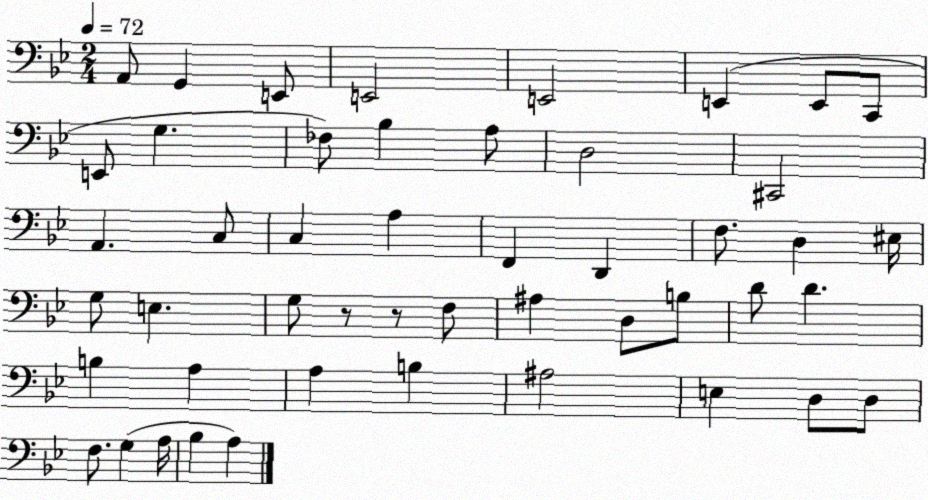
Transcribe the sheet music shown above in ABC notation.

X:1
T:
M:2/4
L:1/8
Q:1/4=72
K:Bb clef=bass
A,, G,,2 =E,, | =E,,4 | =E,,4 | (=E,,2 =E,, C,, |
=E,, G,3 | _F,) B,2 A, | D,4 | ^C,,4 |
A,,3 C, | C,2 A,2 | F,,2 D,,2 | F,3/2 D,2 ^E,/2 |
G, =E,3 | G, z z F, | ^A,2 D, =B, | D D3 |
=B,2 A,2 | A,2 =B,2 | ^A,4 | =E,2 D, D, |
F,3/2 (G,2 A,/2 | B,2 A,2) |]